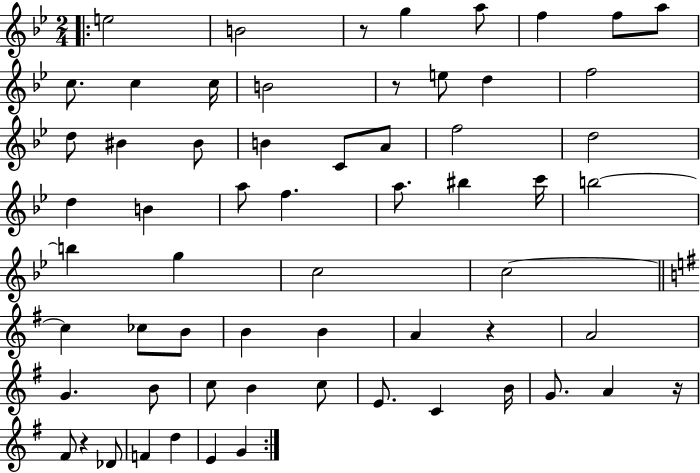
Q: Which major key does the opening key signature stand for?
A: Bb major